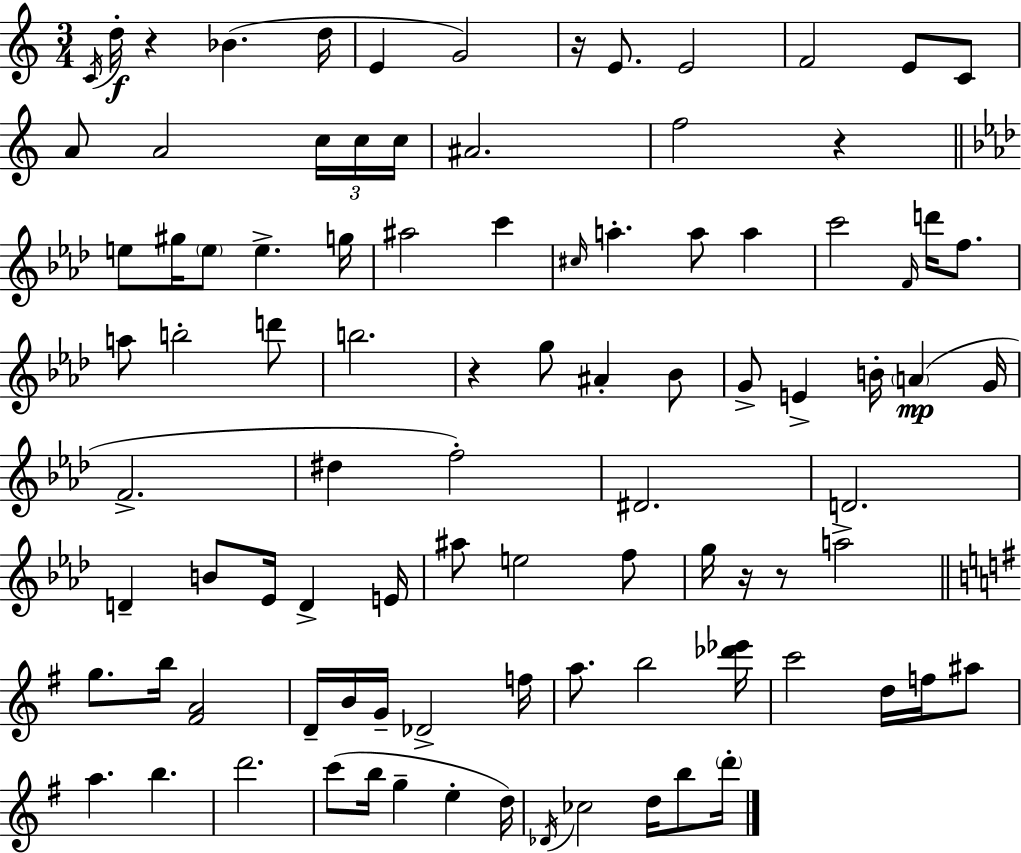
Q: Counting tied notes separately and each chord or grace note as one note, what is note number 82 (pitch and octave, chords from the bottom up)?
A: E5